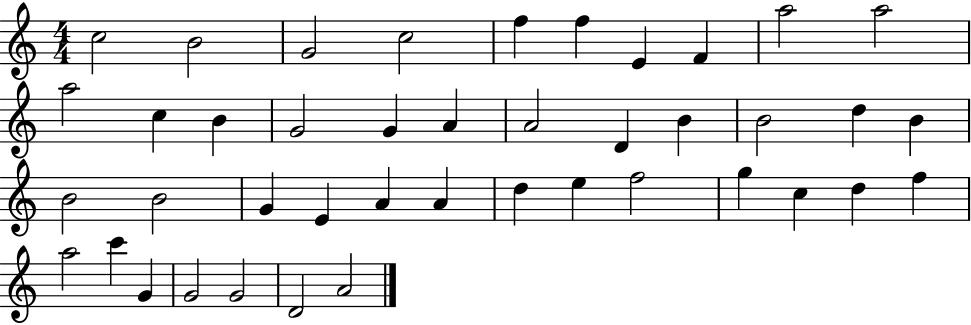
X:1
T:
M:4/4
L:1/8
K:C
c4 B4 | G4 c4 | f2 f2 E2 F2 | a4 a4 |
a4 c2 B2 | G4 G2 A2 | A4 D2 B2 | B4 d2 B2 |
B4 B4 | G2 E2 A2 A2 | d2 e2 f4 | g2 c2 d2 f2 |
a4 c'2 G2 | G4 G4 | D4 A4 |]